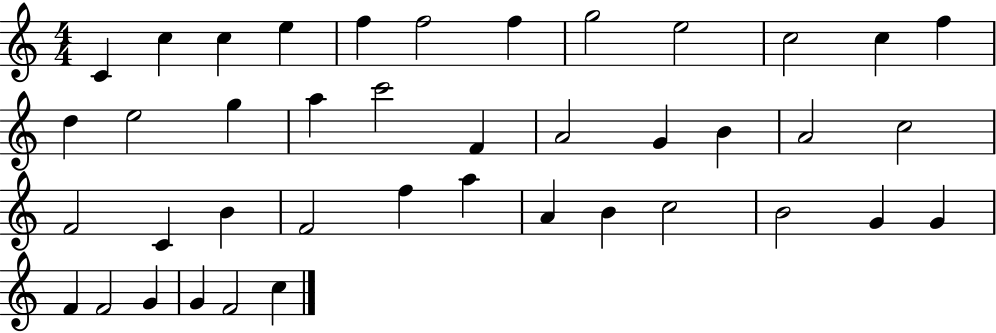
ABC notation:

X:1
T:
M:4/4
L:1/8
K:C
C2 c2 c2 e2 | f2 f4 f2 | g4 e4 | c4 c2 f2 |
d2 e4 g2 | a2 c'4 F2 | A4 G2 B2 | A4 c4 |
F4 C2 B2 | F4 f2 a2 | A2 B2 c4 | B4 G2 G2 |
F2 F4 G2 | G2 F4 c2 |]